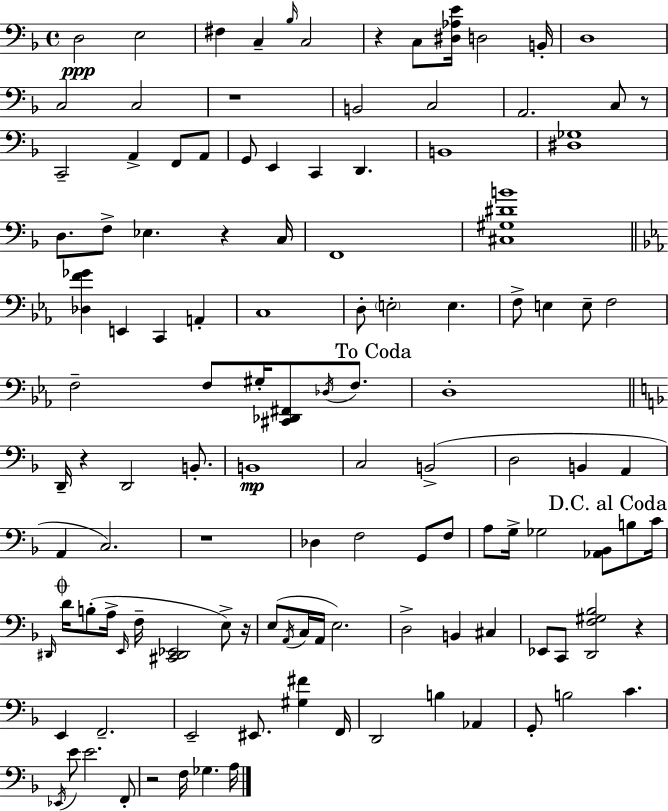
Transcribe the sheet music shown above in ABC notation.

X:1
T:
M:C
L:1/8
K:Dm clef=bass
!ppp!D,4 E,4 | ^F,2 !tenuto!C,2 {B,/2} C,4 | z2 C, [^D,_A,E]/2 =D,4 .=B,,/2 | D,8 |
C,4 C,4 | z8 | =B,,4 C,4 | A,,6 C, z |
!tenuto!C,,4 !accent!A,,2 F,, A,, | G,, E,,2 C,,2 D,,3 | =B,,8 | [^D,_G,]8 |
D,3/2 !accent!F, _E,3 z2 C,/2 | F,,8 | [^C,^G,^D=B]8 ||
K:Eb clef=bass
[_D,F_G]2 =E,,2 C,,2 .=A,,2 | C,8 | .D, .=E,4 =E,3 | !accent!F, =E,2 !tenuto!=E, F,4 |
!tenuto!F,4 F, .^G,/2 [^C,,_D,,^F,,] {/_D,/2} =F,3/2 "^To Coda"| .D,8 ||
K:Dm clef=bass
!tenuto!D,,/2 z2 D,,4 .=B,,3/2 | !mp!=B,,8 | C,4 (!accent!=B,,4 | D,4 =B,,2 A,,2 |
A,,2 C,6) | z8 | _D,2 F,4 G,, F, | A, !accent!G,/2 _G,4 [_A,,B,,] =B, C/2 "^D.C. al Coda"|
{^D,,/2} !coda!=D/2 (.=B, !accent!A,/2 {E,,/2} !tenuto!F,/2 [^C,,^D,,_E,,]4 !accent!=E,) z/2 | (E, {/A,,/2} C,/2 A,,/2 E,6) | !accent!D,4 =B,,2 ^C,2 | _E,, C,, [D,,F,^G,B,]4 z2 |
E,,2 !tenuto!F,,6 | !tenuto!E,,4 ^E,,3/2 [^G,^F]2 =F,,/2 | D,,4 =B,2 _A,,2 | .G,, =B,4 C3 |
{/_E,,/2} =E =E6 .F,, | z4 F,/2 _G,3 A,/2 |]